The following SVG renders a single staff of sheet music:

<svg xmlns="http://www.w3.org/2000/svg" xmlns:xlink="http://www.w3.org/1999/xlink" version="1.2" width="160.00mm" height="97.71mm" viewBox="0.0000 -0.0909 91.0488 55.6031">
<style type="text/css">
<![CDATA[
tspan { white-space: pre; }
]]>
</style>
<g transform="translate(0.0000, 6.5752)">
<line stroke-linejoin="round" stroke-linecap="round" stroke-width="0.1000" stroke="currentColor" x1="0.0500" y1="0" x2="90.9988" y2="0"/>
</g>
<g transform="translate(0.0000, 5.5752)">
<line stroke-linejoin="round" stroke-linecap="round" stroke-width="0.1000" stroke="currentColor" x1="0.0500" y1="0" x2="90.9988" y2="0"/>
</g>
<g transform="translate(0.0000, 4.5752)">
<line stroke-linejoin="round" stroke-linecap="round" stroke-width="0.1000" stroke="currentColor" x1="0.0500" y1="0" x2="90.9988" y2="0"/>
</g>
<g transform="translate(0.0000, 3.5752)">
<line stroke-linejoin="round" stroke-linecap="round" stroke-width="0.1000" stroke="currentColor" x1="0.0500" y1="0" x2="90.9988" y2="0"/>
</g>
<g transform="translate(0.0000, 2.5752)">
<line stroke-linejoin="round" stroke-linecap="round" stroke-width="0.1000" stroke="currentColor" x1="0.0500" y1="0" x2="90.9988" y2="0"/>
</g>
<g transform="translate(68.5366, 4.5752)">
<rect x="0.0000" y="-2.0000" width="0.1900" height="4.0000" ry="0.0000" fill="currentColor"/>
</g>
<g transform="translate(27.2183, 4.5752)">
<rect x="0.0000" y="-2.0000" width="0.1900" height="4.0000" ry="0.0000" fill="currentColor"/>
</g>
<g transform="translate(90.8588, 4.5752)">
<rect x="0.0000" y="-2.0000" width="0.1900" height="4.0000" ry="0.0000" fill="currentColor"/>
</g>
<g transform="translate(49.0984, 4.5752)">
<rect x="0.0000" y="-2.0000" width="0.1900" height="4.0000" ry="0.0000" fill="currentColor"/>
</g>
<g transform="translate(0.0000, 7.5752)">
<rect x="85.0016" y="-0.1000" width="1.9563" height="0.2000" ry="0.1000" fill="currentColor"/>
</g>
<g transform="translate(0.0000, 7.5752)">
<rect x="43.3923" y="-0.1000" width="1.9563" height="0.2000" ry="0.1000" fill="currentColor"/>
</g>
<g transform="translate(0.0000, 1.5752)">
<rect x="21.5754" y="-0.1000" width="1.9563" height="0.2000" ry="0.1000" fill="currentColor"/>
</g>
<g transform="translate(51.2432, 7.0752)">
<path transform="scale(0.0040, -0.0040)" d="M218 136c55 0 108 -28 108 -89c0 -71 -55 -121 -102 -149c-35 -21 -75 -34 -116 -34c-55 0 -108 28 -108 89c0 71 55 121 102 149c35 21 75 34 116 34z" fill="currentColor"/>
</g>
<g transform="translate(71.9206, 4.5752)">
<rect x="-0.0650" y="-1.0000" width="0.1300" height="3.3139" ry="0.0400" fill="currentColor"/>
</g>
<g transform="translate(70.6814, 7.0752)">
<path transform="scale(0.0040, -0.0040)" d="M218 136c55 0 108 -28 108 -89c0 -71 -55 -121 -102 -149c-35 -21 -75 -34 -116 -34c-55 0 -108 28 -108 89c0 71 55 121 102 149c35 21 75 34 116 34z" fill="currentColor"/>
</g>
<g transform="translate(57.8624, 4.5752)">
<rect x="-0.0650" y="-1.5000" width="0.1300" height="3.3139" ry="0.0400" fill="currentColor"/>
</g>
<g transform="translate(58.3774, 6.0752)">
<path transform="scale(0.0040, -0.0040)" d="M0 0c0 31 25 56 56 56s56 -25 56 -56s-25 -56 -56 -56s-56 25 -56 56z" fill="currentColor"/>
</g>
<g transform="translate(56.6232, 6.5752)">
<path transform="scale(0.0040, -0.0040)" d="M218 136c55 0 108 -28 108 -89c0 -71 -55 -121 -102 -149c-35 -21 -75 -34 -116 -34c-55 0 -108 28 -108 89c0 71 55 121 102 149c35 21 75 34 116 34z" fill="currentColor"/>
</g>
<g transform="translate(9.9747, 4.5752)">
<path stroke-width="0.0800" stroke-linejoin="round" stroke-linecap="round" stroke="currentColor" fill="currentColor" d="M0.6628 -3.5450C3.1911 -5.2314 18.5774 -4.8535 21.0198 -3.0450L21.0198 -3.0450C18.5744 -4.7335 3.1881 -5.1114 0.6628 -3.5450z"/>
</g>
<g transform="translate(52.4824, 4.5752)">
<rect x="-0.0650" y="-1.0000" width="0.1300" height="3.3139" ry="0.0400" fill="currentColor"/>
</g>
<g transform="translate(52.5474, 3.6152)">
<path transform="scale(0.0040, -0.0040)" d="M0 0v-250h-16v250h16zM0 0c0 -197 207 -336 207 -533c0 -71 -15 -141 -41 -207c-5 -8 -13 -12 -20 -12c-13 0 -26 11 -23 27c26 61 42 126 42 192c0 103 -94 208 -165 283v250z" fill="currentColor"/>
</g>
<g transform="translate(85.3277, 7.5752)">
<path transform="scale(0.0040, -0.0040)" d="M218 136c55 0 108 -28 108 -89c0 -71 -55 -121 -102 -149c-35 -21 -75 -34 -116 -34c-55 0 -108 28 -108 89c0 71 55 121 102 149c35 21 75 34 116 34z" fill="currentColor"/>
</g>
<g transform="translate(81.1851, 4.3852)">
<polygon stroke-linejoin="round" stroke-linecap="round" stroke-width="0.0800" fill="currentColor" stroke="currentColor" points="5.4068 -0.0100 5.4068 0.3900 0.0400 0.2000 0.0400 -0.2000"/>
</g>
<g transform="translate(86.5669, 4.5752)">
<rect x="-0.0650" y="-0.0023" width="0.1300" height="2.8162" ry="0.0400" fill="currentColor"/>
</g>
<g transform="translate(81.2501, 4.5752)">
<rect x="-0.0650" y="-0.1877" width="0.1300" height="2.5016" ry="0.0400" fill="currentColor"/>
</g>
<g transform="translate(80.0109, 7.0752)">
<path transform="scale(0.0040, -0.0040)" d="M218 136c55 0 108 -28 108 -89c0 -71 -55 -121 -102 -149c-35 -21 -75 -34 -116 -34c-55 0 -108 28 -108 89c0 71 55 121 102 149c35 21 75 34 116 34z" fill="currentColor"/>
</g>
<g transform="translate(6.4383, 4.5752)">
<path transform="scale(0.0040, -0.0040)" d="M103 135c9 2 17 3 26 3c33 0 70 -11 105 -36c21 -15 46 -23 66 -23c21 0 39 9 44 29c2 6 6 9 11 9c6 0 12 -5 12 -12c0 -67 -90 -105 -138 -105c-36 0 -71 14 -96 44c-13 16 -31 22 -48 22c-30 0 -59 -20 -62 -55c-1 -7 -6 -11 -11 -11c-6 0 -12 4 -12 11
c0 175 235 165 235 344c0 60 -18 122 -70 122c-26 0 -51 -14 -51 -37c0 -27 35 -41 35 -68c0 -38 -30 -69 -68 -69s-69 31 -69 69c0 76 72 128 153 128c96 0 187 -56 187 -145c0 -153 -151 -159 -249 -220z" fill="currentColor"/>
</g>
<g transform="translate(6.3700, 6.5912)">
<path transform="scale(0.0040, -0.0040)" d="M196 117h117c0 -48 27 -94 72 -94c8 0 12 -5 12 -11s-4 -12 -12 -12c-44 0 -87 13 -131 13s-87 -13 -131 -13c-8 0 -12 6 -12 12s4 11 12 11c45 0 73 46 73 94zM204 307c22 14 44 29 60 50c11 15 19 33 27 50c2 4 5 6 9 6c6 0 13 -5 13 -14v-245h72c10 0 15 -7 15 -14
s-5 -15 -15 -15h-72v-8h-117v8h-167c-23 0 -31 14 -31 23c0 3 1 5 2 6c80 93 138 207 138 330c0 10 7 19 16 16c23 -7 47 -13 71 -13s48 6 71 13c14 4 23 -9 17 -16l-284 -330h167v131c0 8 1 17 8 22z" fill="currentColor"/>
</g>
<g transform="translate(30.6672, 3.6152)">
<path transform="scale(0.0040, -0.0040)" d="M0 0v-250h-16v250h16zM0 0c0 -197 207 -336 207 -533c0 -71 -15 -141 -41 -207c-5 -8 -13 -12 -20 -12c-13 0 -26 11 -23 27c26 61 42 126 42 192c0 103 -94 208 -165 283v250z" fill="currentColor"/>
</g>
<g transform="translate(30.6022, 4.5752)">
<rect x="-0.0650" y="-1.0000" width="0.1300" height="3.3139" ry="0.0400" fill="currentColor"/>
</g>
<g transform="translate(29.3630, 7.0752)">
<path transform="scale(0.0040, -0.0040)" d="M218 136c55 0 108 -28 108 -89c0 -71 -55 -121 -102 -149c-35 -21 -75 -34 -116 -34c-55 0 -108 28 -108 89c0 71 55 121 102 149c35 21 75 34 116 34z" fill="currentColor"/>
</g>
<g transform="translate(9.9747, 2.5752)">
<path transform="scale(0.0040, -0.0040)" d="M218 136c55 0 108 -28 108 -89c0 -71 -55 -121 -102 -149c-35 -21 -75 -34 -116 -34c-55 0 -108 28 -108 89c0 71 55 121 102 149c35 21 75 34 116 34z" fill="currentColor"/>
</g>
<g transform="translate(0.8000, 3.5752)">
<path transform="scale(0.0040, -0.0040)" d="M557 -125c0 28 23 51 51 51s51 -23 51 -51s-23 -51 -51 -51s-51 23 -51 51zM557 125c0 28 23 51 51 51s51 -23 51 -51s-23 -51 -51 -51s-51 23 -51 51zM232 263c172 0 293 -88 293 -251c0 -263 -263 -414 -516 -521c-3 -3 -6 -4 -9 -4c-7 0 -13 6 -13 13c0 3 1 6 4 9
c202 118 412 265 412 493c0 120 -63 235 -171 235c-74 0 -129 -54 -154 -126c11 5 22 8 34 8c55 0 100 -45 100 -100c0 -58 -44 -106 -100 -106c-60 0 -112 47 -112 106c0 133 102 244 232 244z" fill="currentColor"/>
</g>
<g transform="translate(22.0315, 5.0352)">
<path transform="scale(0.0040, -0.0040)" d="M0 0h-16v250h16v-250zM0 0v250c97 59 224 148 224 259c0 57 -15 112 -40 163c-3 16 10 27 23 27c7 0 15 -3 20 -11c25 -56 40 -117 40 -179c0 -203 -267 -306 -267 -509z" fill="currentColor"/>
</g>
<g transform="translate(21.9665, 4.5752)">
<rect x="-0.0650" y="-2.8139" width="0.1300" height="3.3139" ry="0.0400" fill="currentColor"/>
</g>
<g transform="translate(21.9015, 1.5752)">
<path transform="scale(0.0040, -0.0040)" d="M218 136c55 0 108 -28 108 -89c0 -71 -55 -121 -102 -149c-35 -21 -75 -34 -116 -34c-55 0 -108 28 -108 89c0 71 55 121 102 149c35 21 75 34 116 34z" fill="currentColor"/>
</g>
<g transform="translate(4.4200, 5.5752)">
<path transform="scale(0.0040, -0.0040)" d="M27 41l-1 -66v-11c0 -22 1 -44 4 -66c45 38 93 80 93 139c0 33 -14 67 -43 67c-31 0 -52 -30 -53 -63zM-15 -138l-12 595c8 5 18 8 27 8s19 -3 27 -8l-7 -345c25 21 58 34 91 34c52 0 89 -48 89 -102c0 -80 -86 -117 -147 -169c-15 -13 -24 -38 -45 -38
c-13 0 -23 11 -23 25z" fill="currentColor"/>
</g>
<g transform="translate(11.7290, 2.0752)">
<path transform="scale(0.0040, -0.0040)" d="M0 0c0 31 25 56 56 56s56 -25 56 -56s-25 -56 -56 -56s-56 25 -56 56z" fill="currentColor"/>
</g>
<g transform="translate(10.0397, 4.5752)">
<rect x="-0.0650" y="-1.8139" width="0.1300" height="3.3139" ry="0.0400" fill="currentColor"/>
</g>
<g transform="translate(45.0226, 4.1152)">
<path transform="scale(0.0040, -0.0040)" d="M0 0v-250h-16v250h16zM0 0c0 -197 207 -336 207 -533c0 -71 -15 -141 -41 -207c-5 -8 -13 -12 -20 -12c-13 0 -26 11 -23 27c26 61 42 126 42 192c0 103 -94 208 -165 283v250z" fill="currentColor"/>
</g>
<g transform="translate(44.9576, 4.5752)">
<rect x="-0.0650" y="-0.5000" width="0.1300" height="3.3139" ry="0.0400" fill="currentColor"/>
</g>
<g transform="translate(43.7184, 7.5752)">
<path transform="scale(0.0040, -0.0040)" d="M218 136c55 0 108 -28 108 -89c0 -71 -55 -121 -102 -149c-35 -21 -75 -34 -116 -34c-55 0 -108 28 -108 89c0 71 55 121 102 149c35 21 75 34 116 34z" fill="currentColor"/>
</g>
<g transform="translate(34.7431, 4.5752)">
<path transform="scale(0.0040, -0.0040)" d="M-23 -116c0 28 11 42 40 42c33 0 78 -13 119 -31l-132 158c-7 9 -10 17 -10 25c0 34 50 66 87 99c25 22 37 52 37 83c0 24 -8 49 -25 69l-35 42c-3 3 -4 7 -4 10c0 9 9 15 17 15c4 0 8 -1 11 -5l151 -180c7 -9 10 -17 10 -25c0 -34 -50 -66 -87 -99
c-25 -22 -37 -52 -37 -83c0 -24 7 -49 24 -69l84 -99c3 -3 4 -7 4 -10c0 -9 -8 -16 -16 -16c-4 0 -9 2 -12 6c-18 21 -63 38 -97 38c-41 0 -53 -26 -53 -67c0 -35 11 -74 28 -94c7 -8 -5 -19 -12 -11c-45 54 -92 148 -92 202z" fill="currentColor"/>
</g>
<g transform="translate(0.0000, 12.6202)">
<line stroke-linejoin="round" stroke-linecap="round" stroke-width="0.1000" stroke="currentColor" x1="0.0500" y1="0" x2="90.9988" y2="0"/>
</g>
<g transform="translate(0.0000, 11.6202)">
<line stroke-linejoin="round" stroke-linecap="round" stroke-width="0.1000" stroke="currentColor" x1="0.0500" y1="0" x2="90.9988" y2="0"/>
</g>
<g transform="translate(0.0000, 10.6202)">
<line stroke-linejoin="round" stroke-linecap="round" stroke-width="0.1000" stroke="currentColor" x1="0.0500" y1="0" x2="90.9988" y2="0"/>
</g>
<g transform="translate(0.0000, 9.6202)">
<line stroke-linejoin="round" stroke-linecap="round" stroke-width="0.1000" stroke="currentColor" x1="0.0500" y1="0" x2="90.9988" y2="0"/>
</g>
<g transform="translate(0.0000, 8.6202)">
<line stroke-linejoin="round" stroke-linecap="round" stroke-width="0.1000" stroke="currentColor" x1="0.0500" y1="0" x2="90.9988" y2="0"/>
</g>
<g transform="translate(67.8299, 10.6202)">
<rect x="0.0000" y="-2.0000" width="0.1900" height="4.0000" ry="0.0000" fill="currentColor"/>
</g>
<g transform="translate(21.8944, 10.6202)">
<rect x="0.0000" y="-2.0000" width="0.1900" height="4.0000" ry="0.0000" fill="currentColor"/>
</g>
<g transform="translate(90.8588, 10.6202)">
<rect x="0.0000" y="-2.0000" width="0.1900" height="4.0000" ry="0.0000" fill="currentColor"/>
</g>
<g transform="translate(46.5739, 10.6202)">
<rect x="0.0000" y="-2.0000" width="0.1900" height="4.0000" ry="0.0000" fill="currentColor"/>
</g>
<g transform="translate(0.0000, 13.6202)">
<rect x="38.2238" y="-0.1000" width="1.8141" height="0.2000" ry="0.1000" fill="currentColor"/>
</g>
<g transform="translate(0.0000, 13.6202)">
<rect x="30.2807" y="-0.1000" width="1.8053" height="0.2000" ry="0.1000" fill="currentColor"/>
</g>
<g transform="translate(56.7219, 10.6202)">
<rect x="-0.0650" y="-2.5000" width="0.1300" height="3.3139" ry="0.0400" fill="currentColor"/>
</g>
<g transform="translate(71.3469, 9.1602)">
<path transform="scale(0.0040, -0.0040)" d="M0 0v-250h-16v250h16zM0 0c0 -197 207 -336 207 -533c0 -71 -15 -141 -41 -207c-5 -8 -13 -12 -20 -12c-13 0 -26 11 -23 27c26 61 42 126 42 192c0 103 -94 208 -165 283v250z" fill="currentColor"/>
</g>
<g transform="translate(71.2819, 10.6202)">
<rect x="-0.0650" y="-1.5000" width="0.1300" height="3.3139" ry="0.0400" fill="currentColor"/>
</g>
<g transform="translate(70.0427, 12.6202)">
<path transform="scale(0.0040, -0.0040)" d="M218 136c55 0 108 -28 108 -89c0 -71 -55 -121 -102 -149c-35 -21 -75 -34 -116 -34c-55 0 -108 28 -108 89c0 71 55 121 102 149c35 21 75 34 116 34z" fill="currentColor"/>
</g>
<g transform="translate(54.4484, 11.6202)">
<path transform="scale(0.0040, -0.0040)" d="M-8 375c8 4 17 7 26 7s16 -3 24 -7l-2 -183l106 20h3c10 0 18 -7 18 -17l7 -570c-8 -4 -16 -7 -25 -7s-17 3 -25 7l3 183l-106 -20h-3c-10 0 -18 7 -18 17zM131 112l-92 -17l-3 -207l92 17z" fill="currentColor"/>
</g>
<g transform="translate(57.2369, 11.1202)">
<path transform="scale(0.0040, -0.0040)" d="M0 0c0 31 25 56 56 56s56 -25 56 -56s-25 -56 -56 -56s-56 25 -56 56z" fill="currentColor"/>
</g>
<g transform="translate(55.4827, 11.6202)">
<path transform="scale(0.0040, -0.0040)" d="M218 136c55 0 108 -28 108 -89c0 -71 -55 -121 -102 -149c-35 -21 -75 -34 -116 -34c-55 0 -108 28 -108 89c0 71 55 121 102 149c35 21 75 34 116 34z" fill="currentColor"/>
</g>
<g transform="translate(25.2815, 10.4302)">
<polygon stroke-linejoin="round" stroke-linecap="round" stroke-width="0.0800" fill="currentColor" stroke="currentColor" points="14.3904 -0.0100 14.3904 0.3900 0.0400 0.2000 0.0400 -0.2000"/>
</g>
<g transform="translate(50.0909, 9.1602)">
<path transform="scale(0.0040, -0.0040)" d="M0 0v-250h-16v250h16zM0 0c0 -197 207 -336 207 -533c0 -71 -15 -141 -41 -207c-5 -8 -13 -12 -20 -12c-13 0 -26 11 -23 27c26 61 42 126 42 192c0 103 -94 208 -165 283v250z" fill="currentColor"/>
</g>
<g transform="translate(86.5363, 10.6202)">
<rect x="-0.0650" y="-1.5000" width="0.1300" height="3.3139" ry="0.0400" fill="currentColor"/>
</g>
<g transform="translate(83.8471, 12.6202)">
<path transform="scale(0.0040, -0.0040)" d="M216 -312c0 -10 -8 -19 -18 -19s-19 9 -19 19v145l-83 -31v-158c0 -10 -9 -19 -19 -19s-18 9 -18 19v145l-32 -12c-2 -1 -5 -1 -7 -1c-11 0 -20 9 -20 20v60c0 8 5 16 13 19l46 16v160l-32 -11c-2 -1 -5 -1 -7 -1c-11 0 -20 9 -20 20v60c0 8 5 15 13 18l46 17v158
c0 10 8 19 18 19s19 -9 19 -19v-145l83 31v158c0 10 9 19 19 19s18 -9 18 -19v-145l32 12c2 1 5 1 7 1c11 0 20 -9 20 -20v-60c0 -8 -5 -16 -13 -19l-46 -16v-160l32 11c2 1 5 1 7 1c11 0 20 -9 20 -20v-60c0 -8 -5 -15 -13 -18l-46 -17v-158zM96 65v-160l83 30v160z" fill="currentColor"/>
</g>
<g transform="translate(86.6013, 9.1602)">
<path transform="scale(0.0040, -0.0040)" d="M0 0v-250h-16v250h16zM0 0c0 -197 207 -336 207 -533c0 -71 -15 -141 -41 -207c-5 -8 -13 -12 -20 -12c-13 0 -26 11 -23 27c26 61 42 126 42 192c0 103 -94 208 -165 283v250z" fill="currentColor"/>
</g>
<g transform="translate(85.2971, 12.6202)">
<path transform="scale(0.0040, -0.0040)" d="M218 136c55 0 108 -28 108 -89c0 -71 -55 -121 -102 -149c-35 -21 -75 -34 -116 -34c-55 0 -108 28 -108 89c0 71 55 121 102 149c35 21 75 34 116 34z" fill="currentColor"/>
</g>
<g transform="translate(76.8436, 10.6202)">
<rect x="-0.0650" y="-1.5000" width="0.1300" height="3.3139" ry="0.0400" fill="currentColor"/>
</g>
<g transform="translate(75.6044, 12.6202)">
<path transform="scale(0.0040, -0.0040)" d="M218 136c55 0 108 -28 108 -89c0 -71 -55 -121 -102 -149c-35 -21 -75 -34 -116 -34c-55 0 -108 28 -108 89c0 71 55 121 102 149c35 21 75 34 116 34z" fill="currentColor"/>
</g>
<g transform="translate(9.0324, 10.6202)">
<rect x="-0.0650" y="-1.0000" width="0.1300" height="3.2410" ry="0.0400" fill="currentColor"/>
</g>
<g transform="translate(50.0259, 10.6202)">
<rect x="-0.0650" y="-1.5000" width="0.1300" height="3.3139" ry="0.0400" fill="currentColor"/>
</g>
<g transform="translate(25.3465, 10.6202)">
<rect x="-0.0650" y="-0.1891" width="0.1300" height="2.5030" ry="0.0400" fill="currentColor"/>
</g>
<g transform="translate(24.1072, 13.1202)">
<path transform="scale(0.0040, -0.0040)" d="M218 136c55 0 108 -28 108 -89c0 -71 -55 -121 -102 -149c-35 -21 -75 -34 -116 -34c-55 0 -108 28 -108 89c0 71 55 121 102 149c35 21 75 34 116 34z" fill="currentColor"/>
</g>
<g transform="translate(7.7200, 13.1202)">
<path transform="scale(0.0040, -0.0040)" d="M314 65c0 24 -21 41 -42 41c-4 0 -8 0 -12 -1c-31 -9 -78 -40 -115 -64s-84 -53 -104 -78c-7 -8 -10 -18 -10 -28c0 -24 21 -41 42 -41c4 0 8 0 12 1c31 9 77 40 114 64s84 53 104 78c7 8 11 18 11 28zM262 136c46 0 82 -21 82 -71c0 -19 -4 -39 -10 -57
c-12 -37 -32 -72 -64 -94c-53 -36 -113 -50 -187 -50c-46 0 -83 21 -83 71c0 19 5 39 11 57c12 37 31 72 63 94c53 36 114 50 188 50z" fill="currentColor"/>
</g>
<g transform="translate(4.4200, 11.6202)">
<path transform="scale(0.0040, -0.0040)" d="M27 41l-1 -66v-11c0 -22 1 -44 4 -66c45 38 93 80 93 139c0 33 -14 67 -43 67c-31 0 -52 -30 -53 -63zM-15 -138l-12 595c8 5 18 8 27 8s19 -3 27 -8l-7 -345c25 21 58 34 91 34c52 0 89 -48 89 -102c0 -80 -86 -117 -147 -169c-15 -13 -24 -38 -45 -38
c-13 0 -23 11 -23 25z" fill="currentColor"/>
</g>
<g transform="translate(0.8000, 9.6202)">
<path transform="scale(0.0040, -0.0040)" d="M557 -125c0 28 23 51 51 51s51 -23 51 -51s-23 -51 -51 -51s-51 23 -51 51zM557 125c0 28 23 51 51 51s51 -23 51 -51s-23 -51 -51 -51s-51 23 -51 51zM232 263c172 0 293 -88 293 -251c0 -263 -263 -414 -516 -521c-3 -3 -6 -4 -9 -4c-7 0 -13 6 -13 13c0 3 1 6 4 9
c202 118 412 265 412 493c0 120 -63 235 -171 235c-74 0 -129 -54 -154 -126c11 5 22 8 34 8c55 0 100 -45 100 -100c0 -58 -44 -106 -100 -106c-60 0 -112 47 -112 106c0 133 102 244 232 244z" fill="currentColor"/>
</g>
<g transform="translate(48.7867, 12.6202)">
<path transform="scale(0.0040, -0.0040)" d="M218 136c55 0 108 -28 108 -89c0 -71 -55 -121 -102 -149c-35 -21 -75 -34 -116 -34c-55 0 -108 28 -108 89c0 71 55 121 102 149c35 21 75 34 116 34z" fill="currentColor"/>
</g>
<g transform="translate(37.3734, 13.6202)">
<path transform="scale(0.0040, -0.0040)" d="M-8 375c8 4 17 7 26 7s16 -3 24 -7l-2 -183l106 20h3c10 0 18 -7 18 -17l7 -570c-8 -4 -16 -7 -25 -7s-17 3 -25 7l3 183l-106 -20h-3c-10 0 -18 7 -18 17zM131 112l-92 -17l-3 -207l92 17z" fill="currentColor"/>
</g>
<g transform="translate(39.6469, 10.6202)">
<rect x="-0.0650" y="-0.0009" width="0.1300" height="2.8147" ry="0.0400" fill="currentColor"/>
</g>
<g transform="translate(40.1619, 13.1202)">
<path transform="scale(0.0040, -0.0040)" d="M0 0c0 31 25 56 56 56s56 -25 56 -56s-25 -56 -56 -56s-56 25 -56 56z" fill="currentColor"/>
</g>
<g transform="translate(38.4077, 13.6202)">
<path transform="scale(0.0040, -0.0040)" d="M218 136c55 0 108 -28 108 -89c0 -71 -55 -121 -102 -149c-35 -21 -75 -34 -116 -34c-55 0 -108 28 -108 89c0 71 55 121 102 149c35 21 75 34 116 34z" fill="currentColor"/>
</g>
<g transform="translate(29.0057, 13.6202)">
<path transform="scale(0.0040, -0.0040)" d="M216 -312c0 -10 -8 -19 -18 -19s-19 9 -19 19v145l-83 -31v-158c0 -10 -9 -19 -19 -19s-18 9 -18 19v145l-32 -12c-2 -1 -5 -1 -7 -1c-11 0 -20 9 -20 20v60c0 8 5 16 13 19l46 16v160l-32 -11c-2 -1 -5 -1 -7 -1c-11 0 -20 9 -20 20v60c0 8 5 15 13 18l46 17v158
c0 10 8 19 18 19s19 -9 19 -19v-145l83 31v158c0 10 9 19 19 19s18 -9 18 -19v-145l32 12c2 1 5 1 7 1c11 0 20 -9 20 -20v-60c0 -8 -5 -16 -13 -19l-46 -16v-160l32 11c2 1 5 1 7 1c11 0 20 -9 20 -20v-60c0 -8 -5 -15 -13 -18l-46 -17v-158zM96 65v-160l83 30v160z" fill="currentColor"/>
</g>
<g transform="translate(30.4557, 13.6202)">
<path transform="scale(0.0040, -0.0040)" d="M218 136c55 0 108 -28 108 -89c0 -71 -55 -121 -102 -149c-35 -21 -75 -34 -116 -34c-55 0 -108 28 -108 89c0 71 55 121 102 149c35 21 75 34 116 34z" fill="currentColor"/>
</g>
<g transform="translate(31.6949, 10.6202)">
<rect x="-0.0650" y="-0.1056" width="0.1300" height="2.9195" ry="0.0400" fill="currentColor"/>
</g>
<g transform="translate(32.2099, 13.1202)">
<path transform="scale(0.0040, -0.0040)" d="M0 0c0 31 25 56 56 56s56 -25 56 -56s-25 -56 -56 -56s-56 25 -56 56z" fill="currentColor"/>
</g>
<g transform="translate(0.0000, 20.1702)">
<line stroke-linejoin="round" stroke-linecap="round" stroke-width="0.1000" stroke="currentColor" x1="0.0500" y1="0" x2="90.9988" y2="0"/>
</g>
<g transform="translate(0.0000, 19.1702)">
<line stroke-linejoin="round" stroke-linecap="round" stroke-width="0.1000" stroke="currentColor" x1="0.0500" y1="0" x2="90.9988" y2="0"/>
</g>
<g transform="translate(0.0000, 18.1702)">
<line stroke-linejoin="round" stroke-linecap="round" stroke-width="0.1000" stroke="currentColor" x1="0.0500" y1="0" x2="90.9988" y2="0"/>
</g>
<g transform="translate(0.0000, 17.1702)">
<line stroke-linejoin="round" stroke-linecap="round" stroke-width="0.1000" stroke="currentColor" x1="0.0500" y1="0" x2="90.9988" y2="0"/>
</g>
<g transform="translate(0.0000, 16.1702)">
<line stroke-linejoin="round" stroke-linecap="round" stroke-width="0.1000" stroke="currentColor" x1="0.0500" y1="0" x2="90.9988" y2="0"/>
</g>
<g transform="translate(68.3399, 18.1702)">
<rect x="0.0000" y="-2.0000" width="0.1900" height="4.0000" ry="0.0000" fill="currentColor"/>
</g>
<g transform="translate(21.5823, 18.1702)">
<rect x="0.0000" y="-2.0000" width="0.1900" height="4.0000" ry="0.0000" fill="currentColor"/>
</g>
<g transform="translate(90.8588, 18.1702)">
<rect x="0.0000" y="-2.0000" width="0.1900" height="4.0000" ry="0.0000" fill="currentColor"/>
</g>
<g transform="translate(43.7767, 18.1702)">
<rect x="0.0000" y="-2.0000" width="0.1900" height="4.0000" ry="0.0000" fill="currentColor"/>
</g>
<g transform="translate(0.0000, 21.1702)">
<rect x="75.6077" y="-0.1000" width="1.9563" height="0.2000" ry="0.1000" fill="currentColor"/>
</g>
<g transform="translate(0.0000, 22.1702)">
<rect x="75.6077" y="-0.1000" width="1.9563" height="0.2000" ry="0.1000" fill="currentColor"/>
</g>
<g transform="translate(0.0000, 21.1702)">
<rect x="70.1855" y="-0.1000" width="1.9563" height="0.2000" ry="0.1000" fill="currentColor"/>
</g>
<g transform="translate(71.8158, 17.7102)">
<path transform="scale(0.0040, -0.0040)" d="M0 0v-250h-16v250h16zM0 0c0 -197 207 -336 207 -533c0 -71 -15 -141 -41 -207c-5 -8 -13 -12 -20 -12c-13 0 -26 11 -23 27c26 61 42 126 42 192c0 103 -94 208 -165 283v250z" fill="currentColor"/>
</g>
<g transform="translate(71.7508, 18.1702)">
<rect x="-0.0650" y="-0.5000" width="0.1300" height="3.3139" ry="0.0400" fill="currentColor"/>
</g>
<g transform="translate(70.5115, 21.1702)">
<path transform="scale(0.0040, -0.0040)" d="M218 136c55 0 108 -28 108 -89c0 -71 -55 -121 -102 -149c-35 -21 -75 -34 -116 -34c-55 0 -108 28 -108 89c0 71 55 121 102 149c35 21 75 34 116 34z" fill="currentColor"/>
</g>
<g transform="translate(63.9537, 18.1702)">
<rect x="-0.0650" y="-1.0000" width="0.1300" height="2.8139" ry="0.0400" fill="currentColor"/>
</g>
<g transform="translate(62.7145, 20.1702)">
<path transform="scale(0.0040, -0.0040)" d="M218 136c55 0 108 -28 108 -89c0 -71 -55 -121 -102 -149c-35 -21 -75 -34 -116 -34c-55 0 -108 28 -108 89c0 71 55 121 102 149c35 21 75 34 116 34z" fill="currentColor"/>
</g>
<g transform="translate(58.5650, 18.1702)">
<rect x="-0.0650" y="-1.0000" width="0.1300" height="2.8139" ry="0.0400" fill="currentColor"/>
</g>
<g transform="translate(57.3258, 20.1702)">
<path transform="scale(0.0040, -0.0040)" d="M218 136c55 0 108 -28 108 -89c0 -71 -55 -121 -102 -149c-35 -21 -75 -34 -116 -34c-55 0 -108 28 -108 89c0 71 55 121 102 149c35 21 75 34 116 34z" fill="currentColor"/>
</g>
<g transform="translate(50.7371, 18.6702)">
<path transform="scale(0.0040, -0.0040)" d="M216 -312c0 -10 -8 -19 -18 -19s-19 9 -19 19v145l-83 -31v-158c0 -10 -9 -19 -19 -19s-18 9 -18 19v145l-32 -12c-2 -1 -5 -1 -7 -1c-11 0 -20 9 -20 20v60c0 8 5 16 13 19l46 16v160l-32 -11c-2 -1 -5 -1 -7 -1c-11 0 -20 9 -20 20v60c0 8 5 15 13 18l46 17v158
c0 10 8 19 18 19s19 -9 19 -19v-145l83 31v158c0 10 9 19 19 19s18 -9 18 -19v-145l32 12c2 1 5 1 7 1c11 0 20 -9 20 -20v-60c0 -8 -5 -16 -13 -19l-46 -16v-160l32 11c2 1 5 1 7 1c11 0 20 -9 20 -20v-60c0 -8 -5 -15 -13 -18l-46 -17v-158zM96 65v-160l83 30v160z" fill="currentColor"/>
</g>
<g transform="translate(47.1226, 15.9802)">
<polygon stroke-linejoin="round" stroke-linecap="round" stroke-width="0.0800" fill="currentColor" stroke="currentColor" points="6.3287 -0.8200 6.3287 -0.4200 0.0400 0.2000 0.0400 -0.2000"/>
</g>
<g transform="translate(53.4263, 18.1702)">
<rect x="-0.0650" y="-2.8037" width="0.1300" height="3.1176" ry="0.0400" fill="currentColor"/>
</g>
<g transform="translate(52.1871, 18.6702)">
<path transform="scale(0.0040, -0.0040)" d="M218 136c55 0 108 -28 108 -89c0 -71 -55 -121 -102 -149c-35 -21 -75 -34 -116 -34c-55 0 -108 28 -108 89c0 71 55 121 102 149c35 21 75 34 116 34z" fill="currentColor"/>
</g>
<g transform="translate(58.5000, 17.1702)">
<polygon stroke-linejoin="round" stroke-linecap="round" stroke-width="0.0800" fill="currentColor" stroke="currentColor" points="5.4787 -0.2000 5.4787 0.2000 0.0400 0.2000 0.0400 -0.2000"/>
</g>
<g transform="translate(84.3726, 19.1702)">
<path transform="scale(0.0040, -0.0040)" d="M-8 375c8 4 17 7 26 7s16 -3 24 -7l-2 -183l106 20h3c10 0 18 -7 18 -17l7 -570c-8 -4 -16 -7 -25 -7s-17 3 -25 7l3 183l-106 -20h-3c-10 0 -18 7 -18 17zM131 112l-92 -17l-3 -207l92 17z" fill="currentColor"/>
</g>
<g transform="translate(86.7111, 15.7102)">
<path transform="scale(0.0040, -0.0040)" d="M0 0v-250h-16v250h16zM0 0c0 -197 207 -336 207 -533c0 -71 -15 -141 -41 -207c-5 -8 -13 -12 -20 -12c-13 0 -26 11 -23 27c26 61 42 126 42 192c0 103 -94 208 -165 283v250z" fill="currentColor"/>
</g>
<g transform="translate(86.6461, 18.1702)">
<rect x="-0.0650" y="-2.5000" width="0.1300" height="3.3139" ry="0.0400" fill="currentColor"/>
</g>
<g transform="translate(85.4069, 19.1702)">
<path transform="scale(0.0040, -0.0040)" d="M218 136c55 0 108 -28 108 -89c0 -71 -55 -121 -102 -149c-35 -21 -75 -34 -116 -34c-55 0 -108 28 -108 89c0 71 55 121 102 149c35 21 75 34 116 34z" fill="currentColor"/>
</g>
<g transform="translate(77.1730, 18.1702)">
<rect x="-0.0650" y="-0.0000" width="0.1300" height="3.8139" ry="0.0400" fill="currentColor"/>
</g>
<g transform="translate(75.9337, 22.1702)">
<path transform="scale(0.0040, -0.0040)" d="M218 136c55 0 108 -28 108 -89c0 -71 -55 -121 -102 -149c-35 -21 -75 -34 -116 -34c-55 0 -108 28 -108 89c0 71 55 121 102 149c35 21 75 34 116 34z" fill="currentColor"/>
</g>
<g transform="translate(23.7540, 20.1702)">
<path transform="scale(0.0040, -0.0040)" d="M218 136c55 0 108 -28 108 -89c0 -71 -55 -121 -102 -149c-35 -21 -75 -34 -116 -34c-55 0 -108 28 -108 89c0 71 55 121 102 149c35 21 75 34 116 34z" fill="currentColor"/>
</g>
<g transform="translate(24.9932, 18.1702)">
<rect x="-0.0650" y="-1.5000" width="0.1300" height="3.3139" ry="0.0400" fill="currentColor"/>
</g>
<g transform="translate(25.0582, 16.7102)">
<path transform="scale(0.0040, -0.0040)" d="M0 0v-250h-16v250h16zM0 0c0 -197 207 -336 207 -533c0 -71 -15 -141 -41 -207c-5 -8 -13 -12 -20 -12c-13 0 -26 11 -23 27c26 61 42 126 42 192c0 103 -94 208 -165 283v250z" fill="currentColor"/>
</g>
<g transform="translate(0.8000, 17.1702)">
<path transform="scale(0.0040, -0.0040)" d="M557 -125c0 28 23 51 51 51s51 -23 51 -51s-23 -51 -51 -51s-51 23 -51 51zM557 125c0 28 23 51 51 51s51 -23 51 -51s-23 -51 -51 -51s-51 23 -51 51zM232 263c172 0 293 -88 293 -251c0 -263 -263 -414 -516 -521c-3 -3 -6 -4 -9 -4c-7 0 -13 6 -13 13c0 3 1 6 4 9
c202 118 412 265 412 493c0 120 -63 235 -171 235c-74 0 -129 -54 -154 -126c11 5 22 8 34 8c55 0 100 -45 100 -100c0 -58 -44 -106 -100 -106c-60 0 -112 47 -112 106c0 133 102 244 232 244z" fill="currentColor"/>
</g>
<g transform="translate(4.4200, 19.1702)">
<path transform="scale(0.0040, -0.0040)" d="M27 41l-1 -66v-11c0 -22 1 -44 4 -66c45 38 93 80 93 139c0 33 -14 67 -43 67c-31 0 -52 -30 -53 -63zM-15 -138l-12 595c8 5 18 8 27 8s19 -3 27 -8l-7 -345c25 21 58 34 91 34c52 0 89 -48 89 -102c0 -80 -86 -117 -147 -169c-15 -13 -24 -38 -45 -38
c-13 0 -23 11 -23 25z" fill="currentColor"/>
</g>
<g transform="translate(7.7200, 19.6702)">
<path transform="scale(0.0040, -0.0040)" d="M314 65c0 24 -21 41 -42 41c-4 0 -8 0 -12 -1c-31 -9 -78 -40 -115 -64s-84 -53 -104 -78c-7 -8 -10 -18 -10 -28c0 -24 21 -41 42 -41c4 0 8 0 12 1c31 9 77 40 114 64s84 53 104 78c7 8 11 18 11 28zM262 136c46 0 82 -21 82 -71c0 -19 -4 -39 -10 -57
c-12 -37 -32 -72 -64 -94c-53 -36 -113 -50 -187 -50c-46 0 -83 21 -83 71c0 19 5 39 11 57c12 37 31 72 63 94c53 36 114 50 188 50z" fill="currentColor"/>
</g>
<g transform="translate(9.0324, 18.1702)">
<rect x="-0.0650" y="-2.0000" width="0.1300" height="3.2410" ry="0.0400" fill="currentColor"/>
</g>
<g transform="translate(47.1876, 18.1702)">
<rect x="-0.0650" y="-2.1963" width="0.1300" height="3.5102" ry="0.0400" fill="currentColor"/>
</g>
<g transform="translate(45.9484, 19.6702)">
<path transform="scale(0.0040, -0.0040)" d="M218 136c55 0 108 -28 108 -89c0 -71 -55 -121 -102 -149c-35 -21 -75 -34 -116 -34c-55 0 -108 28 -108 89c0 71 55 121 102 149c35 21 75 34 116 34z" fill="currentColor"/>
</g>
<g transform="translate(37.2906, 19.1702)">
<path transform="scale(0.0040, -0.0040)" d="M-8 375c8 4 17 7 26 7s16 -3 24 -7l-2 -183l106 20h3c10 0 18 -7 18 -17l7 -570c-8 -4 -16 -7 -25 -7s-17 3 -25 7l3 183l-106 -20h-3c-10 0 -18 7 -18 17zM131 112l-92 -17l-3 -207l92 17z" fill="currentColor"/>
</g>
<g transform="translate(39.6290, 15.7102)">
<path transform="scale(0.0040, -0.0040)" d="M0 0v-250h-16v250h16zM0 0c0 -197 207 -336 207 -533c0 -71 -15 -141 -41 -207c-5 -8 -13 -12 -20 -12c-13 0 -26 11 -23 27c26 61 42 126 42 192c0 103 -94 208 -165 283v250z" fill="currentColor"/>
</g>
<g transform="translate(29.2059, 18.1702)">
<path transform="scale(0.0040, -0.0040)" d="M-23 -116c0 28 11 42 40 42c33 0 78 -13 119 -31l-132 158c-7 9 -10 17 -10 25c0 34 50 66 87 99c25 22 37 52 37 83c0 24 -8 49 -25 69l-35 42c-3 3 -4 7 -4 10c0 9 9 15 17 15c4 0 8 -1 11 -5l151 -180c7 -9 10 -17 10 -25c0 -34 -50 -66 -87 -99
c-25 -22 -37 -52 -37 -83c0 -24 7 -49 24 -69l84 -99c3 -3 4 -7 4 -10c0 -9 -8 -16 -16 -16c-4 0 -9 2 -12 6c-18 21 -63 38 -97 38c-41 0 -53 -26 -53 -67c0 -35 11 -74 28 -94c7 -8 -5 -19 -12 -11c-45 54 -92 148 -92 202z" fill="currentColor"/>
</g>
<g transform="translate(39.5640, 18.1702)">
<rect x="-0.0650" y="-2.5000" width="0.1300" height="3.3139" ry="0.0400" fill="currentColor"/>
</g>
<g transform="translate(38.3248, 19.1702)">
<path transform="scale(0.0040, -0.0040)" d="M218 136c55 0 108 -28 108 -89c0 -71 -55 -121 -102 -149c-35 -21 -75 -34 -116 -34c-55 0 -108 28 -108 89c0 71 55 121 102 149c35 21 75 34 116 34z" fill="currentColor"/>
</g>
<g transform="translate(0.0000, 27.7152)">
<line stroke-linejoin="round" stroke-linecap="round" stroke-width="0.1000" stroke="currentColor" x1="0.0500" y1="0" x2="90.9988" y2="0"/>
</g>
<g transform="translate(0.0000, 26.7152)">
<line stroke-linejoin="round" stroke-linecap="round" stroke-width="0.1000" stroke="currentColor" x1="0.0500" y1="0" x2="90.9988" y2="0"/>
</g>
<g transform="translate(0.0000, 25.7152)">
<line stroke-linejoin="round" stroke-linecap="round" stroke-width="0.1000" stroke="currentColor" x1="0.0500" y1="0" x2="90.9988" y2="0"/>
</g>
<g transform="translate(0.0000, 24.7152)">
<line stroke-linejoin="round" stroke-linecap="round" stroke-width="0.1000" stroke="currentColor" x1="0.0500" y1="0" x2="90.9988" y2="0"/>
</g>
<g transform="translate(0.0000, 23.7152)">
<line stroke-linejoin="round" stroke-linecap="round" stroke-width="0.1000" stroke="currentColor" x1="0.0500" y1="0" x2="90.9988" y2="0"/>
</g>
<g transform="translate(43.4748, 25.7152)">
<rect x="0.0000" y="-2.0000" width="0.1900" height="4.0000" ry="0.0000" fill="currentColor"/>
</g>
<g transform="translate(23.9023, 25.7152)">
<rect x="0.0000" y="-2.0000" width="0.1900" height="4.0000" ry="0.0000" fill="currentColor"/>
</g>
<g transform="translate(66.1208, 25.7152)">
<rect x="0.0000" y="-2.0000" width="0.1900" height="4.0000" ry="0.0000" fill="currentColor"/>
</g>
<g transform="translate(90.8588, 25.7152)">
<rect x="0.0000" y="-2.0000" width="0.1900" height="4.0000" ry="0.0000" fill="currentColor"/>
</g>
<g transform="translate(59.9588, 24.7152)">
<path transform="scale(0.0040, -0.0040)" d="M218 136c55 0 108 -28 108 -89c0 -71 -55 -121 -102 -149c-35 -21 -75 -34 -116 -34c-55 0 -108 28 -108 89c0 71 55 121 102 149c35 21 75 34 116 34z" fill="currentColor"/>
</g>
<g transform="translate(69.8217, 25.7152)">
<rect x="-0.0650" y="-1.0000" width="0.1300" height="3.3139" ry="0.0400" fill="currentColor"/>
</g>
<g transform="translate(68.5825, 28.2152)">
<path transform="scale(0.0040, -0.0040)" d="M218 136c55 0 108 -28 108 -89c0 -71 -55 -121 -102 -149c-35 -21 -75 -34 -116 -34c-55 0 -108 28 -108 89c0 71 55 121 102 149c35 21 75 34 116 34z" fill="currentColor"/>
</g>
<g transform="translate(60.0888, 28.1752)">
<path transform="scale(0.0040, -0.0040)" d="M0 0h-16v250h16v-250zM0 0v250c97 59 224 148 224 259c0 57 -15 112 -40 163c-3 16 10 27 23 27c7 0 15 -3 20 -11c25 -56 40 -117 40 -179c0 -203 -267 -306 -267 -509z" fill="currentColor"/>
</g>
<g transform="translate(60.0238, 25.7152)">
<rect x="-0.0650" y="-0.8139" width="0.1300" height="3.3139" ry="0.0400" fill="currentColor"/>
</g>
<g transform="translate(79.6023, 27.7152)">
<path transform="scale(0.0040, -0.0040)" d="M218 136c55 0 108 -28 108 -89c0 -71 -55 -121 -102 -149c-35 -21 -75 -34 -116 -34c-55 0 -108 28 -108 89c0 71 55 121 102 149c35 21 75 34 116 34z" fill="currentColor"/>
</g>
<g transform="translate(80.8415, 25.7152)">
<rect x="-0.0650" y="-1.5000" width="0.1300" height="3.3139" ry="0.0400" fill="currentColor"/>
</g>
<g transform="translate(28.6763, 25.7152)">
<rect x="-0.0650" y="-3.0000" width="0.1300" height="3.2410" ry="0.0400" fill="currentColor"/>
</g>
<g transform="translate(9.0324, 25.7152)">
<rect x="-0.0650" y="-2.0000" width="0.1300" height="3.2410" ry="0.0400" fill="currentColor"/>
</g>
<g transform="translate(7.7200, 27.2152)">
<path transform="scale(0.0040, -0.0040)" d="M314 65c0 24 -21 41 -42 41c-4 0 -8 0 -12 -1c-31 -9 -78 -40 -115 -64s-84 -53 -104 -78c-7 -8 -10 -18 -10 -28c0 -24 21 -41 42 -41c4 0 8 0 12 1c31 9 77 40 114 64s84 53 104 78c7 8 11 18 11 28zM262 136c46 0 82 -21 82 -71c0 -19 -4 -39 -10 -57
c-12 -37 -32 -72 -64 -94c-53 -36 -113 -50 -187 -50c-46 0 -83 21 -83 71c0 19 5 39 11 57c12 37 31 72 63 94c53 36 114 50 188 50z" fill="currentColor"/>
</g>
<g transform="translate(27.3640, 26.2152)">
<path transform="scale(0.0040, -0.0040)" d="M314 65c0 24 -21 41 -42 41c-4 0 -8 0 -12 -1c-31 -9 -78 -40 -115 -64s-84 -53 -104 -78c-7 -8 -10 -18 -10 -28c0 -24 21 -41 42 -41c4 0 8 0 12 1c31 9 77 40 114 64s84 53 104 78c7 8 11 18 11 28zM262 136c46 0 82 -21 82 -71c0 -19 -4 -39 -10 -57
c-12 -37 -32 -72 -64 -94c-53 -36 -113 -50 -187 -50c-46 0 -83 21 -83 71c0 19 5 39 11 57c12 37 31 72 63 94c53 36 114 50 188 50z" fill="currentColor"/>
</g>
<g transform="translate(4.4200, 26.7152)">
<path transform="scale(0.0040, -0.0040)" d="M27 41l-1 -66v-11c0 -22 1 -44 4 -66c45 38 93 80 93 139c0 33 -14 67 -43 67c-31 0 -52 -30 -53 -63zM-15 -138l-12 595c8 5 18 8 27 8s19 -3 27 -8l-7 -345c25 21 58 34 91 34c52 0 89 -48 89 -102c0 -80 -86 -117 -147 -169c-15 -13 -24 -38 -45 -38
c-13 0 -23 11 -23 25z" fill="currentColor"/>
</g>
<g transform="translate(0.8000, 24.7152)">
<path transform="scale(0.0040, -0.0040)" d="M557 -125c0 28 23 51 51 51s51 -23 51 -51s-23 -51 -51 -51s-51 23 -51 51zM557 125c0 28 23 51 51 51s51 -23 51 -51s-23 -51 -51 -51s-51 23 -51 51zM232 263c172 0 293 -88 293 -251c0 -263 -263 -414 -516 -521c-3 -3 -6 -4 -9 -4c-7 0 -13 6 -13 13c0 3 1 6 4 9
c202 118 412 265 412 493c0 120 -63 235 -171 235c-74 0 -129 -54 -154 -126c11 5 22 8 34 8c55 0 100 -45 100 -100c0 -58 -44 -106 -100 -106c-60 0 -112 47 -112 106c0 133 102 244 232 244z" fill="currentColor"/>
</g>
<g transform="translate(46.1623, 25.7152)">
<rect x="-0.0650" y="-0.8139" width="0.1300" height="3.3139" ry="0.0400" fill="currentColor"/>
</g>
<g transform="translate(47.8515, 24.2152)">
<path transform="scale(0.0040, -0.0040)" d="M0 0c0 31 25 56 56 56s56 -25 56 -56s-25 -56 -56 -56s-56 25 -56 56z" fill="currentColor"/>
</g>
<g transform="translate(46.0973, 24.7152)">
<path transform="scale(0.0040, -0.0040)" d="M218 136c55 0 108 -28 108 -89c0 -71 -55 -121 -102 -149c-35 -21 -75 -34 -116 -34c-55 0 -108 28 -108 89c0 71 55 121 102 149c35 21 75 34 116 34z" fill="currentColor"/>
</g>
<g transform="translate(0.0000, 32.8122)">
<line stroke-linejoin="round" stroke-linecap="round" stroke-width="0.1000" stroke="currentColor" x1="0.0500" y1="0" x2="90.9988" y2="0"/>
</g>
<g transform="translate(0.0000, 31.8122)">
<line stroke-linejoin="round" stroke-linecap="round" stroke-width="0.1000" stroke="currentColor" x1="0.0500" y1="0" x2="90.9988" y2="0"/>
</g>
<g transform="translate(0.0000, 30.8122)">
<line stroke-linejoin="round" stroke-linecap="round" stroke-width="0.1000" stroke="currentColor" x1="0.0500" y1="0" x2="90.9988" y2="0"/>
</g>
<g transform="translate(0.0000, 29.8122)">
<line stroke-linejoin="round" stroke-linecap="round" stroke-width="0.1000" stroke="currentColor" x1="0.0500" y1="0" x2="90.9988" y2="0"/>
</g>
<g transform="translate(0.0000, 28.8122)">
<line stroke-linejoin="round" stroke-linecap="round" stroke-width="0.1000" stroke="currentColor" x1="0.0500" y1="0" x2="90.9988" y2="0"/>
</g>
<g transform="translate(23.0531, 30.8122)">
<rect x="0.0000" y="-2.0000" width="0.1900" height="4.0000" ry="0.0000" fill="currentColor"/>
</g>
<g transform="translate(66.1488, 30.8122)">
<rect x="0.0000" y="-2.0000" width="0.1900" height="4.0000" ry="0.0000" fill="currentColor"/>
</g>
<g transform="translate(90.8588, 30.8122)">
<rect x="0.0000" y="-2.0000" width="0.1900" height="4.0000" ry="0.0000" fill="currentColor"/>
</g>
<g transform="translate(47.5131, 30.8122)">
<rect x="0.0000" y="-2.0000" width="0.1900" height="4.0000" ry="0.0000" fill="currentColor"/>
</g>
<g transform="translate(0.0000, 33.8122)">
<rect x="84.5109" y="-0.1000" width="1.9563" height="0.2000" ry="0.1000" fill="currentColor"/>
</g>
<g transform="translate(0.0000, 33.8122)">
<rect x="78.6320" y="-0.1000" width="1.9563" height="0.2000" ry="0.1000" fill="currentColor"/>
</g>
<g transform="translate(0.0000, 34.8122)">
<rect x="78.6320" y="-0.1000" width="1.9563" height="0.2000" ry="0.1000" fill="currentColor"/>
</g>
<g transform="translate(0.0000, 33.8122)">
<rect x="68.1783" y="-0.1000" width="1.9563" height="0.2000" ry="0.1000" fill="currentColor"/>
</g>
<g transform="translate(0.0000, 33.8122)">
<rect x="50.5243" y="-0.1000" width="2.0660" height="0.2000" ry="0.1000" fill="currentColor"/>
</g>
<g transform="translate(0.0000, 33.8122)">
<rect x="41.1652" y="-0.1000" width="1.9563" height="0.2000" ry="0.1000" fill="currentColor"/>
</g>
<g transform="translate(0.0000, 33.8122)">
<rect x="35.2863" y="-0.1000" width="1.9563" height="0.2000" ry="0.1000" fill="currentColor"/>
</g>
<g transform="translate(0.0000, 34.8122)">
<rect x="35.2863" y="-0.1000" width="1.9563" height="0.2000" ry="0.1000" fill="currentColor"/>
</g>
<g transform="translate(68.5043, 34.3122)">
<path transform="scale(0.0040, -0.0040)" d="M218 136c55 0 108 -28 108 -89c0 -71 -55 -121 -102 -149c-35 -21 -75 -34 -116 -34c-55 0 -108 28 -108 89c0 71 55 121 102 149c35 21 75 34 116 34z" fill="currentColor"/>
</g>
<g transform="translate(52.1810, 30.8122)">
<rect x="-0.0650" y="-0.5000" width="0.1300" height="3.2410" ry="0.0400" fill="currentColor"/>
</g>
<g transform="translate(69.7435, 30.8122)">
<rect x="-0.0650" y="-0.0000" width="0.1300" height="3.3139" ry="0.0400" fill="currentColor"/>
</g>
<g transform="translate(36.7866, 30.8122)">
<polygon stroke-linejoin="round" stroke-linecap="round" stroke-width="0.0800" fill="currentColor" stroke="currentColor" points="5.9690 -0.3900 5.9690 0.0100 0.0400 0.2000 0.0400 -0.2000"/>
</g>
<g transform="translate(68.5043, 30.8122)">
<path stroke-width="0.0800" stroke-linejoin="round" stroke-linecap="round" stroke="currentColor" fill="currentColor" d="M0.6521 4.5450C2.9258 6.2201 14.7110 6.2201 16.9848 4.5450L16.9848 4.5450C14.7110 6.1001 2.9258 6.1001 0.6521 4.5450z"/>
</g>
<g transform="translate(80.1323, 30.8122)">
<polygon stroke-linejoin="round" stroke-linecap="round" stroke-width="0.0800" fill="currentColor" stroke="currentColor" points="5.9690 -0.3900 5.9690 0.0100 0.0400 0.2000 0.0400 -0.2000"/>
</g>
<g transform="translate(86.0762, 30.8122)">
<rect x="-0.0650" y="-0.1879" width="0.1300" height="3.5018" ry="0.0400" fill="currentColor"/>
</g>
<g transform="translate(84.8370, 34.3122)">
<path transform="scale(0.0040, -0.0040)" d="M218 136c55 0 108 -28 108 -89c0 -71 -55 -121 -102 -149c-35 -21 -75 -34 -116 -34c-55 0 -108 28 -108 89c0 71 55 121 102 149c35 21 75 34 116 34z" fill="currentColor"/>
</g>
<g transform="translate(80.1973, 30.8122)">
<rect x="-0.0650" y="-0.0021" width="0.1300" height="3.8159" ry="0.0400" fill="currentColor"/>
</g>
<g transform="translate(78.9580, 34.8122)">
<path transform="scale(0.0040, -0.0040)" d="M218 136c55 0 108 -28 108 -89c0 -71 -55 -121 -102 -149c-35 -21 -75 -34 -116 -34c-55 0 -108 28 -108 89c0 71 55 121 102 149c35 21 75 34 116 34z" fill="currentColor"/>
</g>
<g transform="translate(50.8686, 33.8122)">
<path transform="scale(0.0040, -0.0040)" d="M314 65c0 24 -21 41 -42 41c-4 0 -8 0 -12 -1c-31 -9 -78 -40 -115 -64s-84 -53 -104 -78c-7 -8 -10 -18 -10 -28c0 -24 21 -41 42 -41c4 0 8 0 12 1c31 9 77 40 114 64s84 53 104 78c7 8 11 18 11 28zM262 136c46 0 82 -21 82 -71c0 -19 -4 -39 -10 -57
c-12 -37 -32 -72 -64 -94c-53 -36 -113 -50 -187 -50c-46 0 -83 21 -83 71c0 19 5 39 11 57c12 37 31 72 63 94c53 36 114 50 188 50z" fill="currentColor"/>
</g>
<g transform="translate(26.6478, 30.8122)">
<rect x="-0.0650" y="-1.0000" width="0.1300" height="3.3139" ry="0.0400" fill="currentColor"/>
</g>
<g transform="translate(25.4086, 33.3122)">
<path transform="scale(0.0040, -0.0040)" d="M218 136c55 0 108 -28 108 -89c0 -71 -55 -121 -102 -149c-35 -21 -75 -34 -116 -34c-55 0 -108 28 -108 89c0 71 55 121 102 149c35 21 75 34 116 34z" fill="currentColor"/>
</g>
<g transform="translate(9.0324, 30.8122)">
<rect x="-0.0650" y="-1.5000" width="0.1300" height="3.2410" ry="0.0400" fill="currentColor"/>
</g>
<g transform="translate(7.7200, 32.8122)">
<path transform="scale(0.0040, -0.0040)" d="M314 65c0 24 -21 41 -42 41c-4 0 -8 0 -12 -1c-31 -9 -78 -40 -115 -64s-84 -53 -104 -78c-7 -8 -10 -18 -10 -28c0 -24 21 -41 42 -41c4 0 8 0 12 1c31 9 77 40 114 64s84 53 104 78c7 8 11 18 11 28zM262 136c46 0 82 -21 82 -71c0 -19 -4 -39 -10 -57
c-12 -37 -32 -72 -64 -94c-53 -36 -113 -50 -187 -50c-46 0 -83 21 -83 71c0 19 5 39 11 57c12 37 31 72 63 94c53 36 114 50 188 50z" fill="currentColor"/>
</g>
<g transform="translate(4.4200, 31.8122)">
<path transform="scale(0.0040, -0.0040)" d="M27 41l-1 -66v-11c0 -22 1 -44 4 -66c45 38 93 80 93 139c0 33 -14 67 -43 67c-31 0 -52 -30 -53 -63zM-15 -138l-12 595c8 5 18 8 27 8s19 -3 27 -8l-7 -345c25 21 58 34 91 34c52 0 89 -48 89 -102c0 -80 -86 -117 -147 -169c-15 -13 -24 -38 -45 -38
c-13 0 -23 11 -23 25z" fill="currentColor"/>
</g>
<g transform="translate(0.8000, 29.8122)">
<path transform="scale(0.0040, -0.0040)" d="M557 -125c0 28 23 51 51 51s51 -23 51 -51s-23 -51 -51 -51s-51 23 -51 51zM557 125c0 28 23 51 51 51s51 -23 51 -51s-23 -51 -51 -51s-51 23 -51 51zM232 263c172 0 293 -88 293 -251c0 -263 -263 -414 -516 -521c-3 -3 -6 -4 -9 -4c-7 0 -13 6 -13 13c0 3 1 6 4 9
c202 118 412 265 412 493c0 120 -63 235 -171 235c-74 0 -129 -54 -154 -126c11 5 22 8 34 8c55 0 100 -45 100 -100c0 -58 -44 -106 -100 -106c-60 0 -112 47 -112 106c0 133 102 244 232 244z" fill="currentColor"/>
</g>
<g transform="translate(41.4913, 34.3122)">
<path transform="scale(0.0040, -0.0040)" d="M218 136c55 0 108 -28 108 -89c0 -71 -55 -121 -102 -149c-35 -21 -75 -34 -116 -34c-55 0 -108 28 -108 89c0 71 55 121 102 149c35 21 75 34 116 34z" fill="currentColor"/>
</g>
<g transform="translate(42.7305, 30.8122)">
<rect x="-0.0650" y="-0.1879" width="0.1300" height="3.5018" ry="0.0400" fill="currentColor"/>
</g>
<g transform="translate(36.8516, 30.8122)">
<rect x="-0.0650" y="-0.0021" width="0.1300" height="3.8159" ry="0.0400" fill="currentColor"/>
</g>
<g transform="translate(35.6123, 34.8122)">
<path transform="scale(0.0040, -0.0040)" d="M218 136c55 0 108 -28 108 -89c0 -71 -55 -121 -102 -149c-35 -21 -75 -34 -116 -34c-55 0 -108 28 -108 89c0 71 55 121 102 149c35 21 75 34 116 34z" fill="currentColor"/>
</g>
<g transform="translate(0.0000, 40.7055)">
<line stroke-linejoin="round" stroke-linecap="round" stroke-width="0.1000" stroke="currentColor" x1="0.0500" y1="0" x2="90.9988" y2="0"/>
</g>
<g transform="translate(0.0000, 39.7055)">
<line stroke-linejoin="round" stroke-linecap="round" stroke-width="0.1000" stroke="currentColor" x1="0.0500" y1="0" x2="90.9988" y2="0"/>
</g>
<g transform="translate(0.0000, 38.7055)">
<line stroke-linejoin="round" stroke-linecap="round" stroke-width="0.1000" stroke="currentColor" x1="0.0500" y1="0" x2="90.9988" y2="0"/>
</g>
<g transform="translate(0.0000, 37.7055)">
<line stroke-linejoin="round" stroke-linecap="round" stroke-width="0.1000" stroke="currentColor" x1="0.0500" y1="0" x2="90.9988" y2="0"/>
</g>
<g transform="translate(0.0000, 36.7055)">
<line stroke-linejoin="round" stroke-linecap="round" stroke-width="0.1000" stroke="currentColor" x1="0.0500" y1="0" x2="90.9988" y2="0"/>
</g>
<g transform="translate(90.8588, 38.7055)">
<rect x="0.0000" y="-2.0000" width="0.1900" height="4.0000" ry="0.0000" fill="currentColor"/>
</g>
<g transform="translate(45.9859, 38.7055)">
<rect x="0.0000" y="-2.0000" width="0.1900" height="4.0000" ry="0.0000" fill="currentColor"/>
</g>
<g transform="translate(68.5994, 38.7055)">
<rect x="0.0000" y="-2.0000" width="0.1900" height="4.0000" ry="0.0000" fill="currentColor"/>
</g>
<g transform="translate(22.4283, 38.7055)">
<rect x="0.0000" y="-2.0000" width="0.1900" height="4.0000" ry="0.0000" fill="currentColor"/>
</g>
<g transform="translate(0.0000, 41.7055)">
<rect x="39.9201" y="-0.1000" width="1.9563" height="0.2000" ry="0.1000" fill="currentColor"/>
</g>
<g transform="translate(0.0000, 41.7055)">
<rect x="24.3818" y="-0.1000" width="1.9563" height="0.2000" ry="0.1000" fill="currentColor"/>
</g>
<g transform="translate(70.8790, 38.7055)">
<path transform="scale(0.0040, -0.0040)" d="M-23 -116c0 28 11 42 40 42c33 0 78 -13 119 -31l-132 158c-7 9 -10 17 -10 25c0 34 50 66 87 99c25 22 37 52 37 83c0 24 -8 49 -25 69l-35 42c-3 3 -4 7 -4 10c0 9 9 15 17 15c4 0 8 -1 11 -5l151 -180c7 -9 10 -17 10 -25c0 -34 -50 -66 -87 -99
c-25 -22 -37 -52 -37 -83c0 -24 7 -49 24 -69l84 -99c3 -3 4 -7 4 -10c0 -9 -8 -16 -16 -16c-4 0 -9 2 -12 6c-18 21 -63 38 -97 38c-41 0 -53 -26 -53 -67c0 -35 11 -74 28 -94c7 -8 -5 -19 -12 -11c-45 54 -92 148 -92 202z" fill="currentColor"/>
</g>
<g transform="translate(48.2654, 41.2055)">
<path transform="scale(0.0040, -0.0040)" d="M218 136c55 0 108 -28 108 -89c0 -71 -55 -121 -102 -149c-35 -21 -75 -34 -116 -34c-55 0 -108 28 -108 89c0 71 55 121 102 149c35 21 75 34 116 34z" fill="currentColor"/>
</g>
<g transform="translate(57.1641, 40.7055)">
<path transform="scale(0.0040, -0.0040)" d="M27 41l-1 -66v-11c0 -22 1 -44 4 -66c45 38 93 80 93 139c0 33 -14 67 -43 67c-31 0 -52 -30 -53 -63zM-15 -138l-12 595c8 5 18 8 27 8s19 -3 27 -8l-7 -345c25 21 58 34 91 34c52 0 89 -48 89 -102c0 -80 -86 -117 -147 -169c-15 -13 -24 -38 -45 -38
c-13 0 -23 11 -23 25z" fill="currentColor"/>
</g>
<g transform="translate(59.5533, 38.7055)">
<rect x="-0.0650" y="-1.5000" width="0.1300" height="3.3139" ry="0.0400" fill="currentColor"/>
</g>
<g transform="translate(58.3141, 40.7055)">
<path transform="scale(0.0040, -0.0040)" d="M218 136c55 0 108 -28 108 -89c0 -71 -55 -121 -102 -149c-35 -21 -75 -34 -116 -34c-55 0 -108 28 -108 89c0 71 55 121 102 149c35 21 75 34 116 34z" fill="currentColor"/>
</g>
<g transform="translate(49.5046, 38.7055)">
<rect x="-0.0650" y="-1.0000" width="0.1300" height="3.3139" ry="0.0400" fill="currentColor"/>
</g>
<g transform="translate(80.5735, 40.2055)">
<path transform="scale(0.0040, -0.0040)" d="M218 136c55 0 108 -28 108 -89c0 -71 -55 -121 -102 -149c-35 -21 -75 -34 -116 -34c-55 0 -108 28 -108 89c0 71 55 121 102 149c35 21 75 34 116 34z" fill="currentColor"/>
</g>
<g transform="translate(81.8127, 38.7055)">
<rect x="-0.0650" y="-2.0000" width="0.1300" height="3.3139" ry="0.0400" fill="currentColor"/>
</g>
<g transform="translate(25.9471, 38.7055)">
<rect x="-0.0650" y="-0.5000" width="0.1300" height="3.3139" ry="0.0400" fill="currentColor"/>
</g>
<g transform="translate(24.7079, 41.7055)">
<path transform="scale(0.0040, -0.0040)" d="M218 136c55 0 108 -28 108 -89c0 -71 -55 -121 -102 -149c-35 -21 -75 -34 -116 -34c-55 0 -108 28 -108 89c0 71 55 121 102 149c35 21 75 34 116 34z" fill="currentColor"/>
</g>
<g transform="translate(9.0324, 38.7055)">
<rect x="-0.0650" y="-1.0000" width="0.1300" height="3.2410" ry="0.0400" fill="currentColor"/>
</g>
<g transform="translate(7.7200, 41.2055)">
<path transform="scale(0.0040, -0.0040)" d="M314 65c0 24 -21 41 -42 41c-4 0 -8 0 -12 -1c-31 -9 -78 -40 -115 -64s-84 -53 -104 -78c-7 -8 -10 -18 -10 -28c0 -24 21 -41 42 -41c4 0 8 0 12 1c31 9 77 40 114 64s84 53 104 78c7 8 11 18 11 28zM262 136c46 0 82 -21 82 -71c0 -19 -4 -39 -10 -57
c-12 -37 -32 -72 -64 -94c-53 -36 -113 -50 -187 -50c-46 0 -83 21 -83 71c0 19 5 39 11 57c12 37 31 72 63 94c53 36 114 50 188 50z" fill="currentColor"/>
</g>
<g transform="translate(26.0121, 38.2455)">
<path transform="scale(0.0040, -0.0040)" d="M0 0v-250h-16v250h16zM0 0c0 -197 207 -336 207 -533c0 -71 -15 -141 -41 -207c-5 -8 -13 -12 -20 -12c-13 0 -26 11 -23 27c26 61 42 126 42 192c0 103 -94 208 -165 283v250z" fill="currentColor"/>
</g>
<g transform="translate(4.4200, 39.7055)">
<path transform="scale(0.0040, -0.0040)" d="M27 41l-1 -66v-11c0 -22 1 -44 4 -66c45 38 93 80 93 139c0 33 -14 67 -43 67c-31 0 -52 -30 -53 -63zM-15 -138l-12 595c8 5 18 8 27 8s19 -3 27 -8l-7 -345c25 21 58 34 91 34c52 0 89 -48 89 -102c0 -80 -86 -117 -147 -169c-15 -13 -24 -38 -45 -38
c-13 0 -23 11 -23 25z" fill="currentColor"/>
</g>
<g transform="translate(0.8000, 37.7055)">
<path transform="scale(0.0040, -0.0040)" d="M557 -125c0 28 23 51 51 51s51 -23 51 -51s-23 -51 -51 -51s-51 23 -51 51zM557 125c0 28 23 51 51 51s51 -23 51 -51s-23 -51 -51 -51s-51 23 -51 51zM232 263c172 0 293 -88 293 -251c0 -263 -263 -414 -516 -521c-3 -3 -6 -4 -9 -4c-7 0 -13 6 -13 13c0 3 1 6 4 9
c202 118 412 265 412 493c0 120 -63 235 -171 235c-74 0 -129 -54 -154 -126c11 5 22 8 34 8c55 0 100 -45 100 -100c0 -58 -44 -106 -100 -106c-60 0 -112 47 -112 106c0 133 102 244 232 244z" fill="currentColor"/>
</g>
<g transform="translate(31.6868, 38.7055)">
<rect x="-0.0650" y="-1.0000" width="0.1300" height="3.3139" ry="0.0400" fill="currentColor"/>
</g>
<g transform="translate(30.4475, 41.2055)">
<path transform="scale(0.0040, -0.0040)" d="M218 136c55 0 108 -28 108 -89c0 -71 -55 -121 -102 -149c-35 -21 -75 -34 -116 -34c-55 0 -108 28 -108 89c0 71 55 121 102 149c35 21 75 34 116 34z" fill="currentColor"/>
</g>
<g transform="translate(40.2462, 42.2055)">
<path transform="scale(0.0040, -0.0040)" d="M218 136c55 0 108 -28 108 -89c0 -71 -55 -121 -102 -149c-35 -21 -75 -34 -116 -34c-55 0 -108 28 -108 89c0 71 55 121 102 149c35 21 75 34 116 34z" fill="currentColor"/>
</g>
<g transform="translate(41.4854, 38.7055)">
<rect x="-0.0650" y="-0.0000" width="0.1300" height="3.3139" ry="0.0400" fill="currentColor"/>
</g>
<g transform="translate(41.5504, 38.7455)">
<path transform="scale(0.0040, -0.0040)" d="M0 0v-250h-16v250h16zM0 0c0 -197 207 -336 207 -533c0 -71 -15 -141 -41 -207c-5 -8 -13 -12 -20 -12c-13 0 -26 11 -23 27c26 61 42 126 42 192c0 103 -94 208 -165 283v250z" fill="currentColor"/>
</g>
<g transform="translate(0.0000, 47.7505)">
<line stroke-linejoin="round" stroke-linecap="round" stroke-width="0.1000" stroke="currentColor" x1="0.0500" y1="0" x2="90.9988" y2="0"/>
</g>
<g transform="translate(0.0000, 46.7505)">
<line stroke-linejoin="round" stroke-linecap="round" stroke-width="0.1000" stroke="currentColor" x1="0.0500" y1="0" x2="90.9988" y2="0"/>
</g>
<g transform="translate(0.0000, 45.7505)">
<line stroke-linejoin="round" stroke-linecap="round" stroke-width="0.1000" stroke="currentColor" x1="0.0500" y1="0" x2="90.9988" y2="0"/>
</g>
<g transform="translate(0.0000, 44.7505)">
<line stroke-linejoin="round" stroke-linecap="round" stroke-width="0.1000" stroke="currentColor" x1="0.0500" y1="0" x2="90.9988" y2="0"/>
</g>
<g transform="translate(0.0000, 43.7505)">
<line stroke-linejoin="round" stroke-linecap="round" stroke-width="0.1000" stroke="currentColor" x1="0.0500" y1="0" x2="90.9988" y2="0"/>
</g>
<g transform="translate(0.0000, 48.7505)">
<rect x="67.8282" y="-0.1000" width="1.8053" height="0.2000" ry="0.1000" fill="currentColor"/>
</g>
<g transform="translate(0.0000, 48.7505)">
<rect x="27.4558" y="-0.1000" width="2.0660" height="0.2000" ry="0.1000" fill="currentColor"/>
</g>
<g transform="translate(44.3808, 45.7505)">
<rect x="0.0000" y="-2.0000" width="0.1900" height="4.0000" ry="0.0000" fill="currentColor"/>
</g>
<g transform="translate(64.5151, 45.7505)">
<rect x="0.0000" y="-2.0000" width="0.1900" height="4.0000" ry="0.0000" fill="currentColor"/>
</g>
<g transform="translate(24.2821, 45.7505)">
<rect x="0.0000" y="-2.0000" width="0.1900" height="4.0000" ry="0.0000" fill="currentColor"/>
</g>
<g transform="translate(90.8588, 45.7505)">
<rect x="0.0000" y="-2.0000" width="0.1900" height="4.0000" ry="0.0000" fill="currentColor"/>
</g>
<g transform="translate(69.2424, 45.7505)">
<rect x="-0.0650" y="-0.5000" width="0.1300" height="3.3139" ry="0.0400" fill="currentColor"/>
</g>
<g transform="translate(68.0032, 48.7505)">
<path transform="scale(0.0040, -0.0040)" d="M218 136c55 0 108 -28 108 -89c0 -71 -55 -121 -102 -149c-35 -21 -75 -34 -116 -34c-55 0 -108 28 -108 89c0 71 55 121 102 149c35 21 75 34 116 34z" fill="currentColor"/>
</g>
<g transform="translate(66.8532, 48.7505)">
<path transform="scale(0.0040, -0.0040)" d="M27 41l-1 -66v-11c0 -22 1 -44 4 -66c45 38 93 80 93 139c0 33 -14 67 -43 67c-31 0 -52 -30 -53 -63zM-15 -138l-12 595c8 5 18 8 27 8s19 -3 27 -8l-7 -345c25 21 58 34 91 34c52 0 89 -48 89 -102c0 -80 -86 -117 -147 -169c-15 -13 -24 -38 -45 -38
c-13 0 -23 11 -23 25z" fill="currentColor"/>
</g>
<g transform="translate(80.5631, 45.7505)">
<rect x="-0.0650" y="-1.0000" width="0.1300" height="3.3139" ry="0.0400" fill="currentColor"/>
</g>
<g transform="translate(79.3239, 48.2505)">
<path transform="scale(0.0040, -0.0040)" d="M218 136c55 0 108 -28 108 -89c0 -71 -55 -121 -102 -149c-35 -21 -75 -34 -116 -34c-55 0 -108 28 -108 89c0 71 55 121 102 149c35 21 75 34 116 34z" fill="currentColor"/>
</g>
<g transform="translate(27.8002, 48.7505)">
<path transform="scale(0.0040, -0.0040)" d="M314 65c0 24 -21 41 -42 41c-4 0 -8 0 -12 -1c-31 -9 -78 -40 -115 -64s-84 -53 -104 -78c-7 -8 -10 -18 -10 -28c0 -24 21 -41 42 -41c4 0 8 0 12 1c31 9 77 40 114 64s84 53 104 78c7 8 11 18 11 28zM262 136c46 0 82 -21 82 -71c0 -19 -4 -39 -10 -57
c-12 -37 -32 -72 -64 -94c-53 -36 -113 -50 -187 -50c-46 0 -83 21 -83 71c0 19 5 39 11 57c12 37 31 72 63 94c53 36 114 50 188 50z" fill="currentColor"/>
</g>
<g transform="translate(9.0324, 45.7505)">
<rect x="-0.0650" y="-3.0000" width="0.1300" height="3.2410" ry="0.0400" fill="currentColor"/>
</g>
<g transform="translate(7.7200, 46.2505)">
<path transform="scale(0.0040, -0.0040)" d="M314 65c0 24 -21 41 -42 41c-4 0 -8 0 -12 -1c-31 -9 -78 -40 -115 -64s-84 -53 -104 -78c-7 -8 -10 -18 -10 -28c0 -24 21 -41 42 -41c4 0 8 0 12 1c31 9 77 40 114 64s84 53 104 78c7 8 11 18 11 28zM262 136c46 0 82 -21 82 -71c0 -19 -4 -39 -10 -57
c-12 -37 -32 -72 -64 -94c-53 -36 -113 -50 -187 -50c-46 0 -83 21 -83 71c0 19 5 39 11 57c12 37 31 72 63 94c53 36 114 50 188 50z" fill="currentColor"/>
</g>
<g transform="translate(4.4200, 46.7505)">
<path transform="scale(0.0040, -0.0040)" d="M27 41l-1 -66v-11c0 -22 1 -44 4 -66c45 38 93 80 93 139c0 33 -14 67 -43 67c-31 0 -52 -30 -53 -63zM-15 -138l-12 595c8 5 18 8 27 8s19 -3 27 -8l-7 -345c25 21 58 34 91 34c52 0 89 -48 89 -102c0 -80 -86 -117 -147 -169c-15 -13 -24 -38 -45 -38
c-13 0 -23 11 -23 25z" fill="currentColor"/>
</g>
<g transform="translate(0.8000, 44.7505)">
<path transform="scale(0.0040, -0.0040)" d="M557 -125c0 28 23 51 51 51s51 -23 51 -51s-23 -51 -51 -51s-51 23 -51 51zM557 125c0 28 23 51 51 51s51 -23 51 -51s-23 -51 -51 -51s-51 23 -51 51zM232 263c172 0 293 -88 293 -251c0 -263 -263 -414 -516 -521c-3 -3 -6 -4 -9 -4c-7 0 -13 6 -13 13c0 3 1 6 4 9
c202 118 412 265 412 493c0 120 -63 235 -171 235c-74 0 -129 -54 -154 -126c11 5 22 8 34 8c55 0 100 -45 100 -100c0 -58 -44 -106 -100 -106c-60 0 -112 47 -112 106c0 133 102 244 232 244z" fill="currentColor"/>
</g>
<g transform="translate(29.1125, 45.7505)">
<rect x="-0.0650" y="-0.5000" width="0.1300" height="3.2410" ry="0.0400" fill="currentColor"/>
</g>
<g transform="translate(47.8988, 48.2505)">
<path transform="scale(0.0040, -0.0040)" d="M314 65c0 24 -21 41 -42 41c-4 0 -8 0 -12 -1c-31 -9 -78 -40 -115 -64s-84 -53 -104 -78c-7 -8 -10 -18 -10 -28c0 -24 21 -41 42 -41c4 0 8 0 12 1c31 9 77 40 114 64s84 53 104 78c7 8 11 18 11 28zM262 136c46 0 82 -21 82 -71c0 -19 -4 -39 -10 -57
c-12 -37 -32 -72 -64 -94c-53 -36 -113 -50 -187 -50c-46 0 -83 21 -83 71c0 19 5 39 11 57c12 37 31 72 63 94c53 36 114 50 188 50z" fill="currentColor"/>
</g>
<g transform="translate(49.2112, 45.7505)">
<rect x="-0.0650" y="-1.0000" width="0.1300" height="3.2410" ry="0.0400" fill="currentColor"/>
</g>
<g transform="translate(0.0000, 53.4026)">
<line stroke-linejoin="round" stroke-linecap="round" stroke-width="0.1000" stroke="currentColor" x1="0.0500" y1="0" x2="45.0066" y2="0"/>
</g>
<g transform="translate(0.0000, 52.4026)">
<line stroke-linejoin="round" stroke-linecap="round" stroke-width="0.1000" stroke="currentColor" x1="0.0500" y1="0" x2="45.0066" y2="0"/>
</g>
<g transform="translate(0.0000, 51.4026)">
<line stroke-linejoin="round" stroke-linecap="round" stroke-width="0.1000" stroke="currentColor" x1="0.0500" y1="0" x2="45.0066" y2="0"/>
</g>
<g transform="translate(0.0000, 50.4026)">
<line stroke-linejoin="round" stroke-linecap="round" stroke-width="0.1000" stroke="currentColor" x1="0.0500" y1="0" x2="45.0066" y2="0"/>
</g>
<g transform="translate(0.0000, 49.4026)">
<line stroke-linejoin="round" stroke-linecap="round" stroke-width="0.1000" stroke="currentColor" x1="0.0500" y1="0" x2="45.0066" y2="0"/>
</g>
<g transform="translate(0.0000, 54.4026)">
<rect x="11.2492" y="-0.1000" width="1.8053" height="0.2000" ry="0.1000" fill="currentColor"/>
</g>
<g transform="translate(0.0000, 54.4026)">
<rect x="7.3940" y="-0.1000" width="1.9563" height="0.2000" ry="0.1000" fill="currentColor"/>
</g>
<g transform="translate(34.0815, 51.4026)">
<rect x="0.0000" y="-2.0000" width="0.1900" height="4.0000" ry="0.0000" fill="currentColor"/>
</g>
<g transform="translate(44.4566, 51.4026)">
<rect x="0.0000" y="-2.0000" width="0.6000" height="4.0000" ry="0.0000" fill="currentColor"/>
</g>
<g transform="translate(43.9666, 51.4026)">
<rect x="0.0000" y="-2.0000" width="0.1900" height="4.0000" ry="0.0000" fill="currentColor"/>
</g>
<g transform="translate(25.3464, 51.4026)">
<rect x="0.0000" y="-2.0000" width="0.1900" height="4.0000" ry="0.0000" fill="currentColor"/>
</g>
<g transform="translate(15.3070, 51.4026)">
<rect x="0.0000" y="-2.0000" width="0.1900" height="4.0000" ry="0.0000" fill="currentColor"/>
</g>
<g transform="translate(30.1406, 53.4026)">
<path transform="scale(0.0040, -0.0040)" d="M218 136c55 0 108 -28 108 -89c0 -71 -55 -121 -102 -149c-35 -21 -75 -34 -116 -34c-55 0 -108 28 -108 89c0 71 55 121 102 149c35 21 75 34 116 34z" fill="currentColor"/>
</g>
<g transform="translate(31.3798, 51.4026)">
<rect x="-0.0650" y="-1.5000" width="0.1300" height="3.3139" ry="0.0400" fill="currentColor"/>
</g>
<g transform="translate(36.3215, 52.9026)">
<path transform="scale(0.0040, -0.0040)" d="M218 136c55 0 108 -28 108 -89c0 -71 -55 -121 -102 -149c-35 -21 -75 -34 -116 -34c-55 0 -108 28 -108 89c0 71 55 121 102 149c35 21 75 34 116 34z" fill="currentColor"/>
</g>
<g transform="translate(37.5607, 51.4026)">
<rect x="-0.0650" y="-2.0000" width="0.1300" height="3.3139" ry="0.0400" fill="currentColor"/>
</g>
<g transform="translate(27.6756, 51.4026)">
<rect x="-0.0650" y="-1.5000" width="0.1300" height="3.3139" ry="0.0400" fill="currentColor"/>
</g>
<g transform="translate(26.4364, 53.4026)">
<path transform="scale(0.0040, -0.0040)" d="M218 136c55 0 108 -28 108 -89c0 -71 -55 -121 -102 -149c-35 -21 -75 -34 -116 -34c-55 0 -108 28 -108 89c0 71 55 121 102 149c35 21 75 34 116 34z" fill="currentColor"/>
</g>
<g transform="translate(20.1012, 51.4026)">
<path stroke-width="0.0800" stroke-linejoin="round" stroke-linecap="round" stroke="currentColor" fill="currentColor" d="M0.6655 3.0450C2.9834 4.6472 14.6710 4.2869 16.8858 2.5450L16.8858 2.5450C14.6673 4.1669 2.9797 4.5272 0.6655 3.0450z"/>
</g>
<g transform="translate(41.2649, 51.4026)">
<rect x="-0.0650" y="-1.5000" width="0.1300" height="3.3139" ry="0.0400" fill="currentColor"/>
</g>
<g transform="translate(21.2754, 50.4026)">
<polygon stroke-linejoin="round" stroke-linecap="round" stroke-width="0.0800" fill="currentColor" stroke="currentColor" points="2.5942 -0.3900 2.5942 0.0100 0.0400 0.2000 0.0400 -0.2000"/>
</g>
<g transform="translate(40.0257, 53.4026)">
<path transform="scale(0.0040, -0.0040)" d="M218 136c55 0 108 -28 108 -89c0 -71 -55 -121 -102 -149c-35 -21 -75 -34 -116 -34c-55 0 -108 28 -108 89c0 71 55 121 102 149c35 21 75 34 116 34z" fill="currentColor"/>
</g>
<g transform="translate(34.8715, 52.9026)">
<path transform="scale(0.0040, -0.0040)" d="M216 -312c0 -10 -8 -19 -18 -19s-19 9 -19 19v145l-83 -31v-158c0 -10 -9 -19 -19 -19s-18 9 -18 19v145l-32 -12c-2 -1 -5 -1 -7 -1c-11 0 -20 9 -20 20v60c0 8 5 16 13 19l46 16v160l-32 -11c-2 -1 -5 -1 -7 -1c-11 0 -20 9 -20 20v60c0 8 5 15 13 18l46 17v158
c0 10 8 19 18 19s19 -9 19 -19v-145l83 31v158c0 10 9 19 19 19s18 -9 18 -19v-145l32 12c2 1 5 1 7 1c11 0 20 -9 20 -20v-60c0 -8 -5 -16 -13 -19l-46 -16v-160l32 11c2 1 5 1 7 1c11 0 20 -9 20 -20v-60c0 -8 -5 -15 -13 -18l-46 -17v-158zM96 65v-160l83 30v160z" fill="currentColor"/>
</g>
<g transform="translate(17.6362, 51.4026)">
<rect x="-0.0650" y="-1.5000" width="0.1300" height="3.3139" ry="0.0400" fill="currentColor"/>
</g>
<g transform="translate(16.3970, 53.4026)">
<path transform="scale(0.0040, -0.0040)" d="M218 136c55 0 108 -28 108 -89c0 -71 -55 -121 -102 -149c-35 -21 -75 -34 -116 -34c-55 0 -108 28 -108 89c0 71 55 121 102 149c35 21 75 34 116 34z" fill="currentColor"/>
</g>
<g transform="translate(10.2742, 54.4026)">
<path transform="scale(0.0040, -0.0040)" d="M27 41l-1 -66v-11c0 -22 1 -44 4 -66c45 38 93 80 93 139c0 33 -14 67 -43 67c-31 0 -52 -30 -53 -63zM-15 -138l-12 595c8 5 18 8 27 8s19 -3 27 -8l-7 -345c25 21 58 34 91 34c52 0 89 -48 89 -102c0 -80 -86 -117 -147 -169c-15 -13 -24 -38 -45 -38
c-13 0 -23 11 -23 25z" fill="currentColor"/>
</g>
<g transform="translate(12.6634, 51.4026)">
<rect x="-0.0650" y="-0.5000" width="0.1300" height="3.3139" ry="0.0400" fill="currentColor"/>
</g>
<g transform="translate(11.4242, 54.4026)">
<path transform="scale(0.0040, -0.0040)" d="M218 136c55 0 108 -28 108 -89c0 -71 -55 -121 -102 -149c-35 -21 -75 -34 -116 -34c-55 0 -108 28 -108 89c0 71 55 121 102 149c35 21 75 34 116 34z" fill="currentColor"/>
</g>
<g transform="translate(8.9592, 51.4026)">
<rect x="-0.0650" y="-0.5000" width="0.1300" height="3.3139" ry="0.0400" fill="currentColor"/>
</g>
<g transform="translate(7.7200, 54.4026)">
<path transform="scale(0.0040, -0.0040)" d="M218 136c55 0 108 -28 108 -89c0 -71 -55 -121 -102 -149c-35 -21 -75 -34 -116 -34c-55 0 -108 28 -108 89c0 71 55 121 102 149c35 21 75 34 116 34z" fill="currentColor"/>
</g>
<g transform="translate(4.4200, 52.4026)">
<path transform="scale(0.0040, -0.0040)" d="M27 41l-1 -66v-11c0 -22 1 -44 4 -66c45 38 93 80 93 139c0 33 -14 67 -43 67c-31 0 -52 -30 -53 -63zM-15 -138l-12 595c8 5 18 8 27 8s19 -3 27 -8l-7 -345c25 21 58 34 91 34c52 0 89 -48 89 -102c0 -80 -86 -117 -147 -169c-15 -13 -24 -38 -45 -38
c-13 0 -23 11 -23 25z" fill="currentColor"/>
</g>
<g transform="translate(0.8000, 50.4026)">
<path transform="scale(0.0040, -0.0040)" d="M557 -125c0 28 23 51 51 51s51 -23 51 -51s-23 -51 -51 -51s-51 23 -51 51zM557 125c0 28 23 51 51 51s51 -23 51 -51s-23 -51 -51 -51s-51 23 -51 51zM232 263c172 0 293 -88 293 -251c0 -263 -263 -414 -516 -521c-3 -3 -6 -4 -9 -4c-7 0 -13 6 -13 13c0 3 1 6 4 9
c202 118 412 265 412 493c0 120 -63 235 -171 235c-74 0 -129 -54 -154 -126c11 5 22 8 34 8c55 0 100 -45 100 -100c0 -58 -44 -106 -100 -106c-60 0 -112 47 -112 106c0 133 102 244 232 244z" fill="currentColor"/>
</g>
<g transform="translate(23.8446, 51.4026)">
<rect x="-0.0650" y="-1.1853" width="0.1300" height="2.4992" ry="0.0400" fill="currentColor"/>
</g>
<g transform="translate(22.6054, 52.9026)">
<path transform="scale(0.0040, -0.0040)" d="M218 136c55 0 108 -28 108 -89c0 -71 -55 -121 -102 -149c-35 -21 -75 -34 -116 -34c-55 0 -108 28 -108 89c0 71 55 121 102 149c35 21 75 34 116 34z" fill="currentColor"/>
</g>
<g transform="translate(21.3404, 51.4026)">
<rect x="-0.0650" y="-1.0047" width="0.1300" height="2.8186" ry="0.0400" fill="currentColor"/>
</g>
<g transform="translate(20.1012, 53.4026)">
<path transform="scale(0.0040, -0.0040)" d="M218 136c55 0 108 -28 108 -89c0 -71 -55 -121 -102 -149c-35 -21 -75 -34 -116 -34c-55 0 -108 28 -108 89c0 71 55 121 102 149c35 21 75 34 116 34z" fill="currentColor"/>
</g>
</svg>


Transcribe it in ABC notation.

X:1
T:
M:2/4
L:1/8
K:F clef=bass
(A,3 C | F,,) z2 E,, | F,, G,,3 | F,,2 F,, E,, |
F,,4 | F,, ^E,,3/2 =E,,3/2 | G,, =B,,3 | G,, G,,2 ^G,, |
A,,4 | G,, z2 =B,, | A,, ^C, G,, G,, | E,, C,,2 =B,, |
A,,4 | C,4 | F,3 F, | F,,2 G,,2 |
G,,4 | F,,2 C,, D,, | E,,4 | (D,,2 C,, D,,) |
F,,4 | E,, F,,2 D,, | F,,2 _G,,2 | z2 A,,2 |
C,4 | E,,4 | F,,4 | _E,,2 F,,2 |
E,,2 _E,,2 | G,,2 (G,, A,, | G,,2 G,,2 | ^A,,2) G,,2 |]